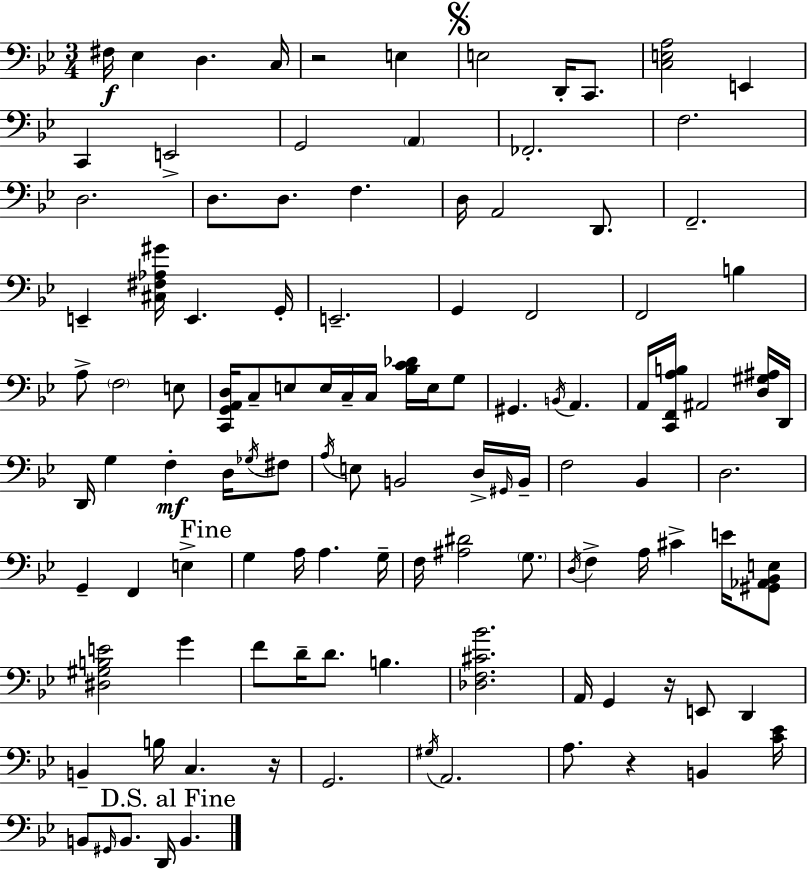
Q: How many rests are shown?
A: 4